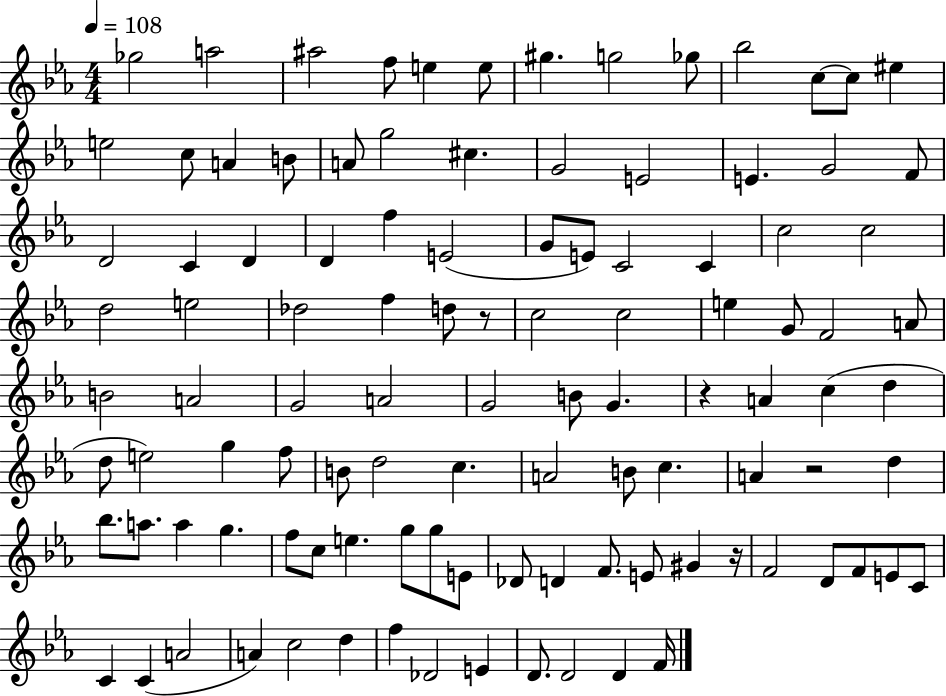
X:1
T:
M:4/4
L:1/8
Q:1/4=108
K:Eb
_g4 =a4 | ^a4 f =e2 =e | ^g3 =g4 _g | b4 c- c ^e2 |
=e4 c =A2 =B | =A g4 ^c3 | G4 =E4 | =E3 G4 F |
D4 C2 D2 | D2 f2 (=E4 | G =E) C4 C2 | c4 c4 |
d4 =e4 | _d4 f2 =d z | c4 c4 | =e2 G F4 =A |
=B4 =A4 | G4 =A4 | G4 =B G3 | z2 =A2 (c2 d2 |
d =e4) g2 f | =B d4 c3 | =A4 =B c3 | =A2 z4 d2 |
b3/2 =a3/2 =a2 g3 | f c =e3 g g =E | _D =D2 F3/2 =E ^G2 z/2 | F4 D F =E C |
C2 (C2 =A4 | =A2) c4 d2 | f2 _D4 =E2 | D3/2 D4 D2 F/2 |]